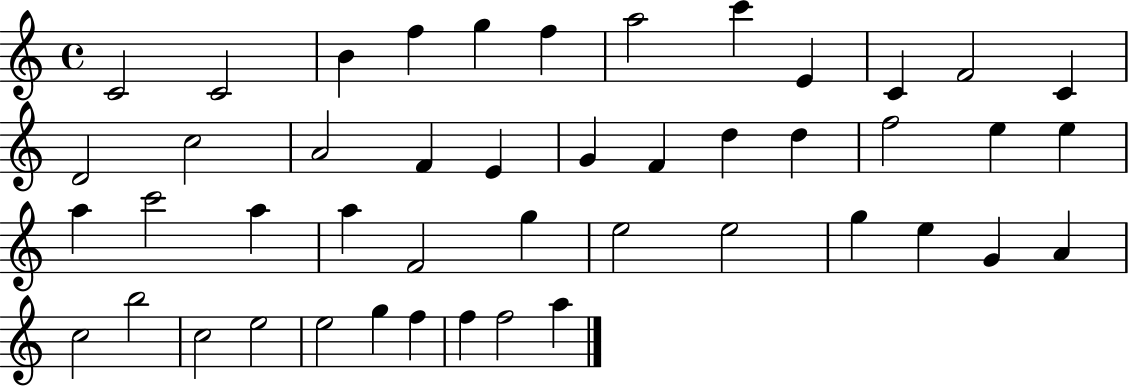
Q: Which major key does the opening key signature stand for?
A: C major